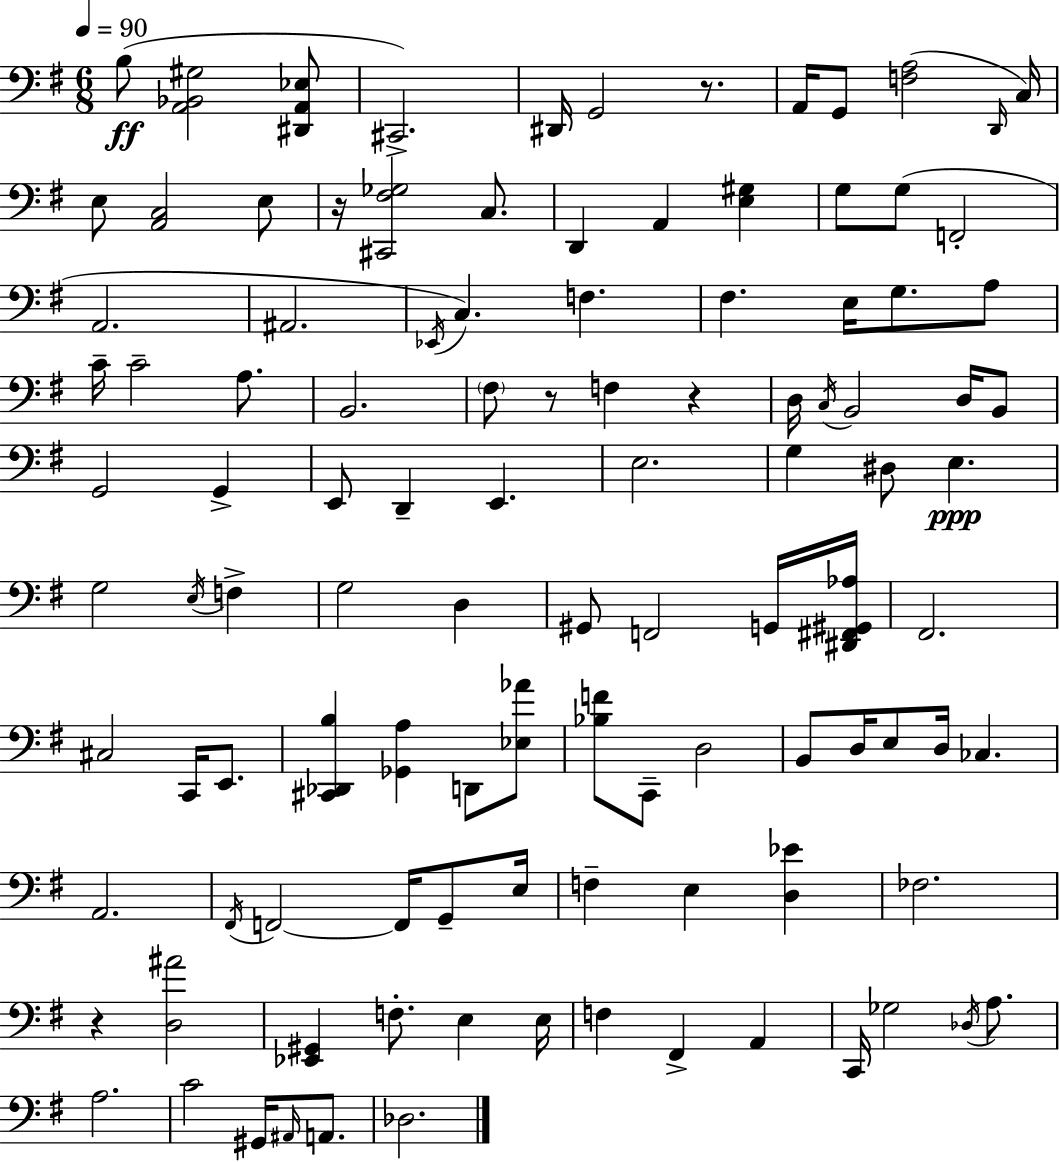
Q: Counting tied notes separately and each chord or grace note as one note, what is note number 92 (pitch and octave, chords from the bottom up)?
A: F3